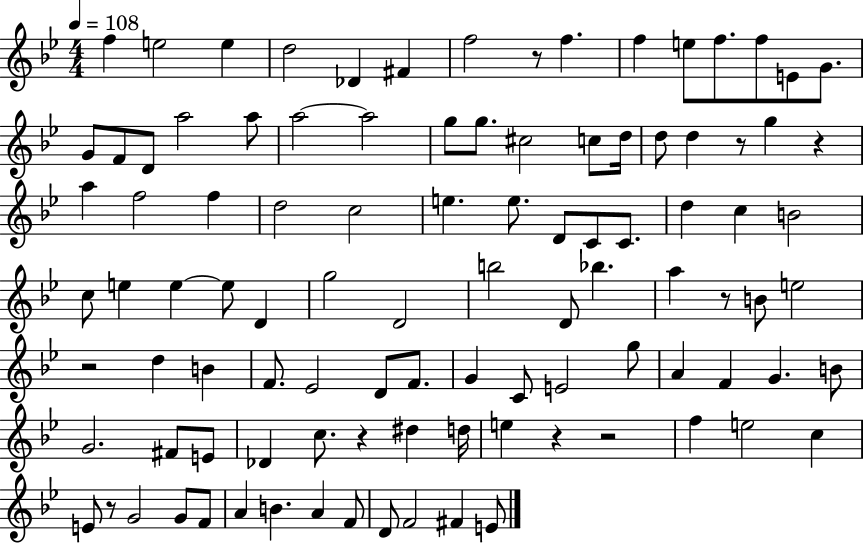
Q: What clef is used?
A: treble